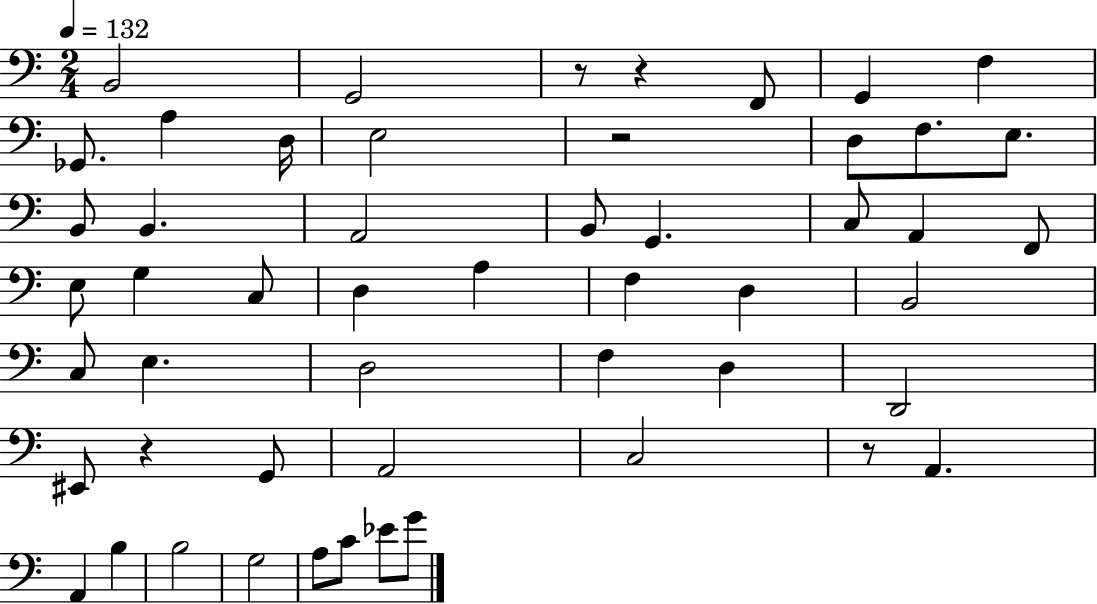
B2/h G2/h R/e R/q F2/e G2/q F3/q Gb2/e. A3/q D3/s E3/h R/h D3/e F3/e. E3/e. B2/e B2/q. A2/h B2/e G2/q. C3/e A2/q F2/e E3/e G3/q C3/e D3/q A3/q F3/q D3/q B2/h C3/e E3/q. D3/h F3/q D3/q D2/h E#2/e R/q G2/e A2/h C3/h R/e A2/q. A2/q B3/q B3/h G3/h A3/e C4/e Eb4/e G4/e